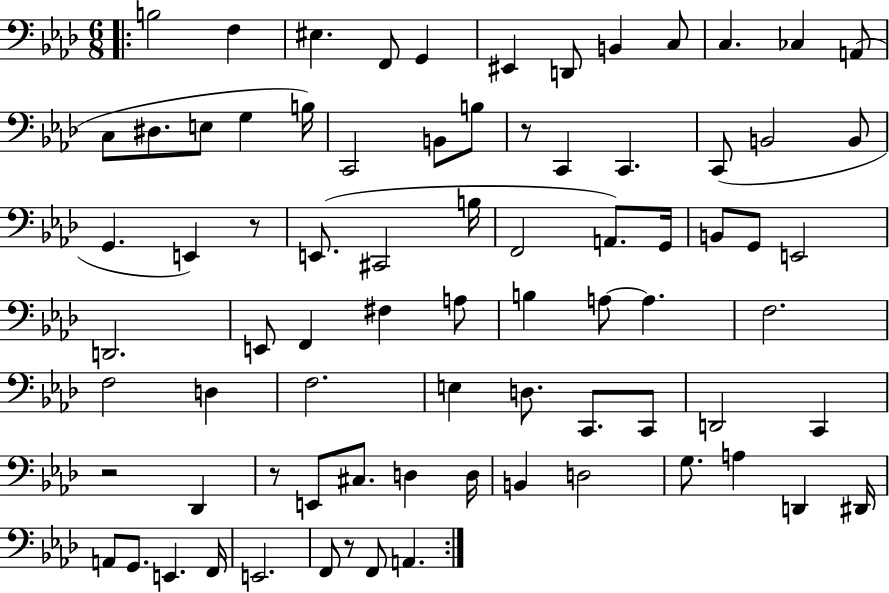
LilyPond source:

{
  \clef bass
  \numericTimeSignature
  \time 6/8
  \key aes \major
  \repeat volta 2 { \bar ".|:" b2 f4 | eis4. f,8 g,4 | eis,4 d,8 b,4 c8 | c4. ces4 a,8( | \break c8 dis8. e8 g4 b16) | c,2 b,8 b8 | r8 c,4 c,4. | c,8( b,2 b,8 | \break g,4. e,4) r8 | e,8.( cis,2 b16 | f,2 a,8.) g,16 | b,8 g,8 e,2 | \break d,2. | e,8 f,4 fis4 a8 | b4 a8~ a4. | f2. | \break f2 d4 | f2. | e4 d8. c,8. c,8 | d,2 c,4 | \break r2 des,4 | r8 e,8 cis8. d4 d16 | b,4 d2 | g8. a4 d,4 dis,16 | \break a,8 g,8. e,4. f,16 | e,2. | f,8 r8 f,8 a,4. | }
}